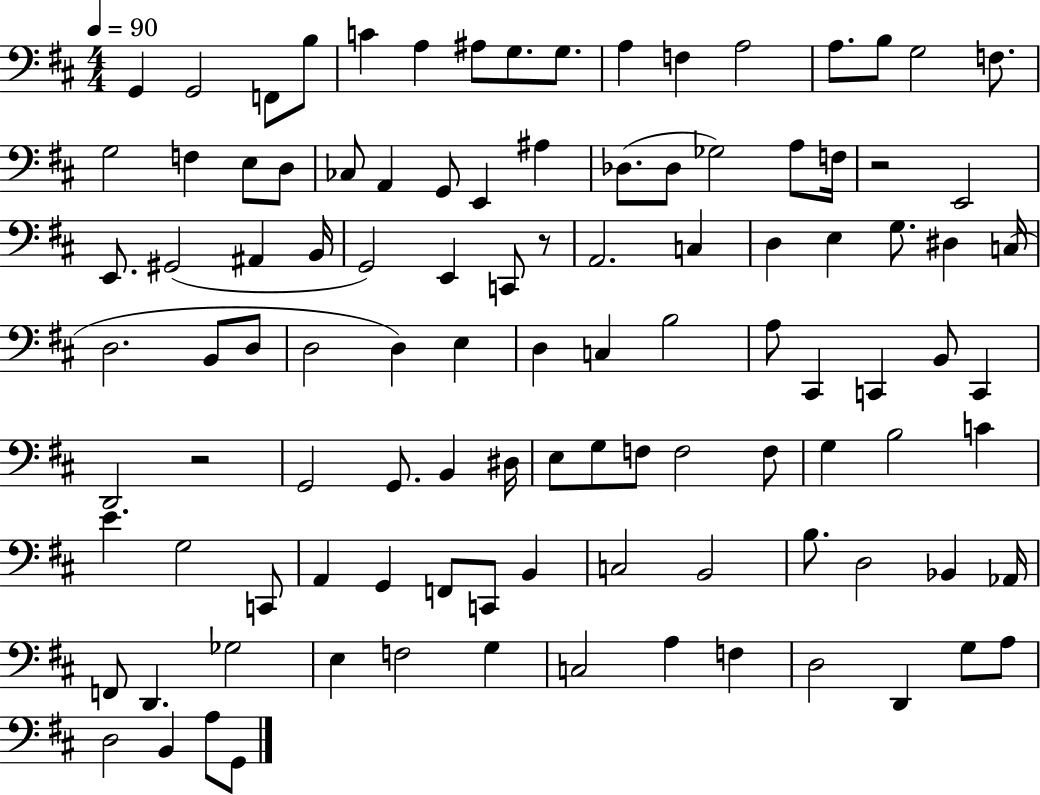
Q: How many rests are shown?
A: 3